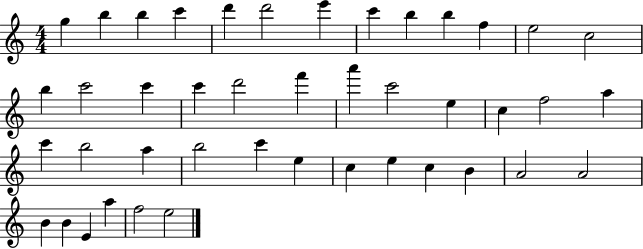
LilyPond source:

{
  \clef treble
  \numericTimeSignature
  \time 4/4
  \key c \major
  g''4 b''4 b''4 c'''4 | d'''4 d'''2 e'''4 | c'''4 b''4 b''4 f''4 | e''2 c''2 | \break b''4 c'''2 c'''4 | c'''4 d'''2 f'''4 | a'''4 c'''2 e''4 | c''4 f''2 a''4 | \break c'''4 b''2 a''4 | b''2 c'''4 e''4 | c''4 e''4 c''4 b'4 | a'2 a'2 | \break b'4 b'4 e'4 a''4 | f''2 e''2 | \bar "|."
}